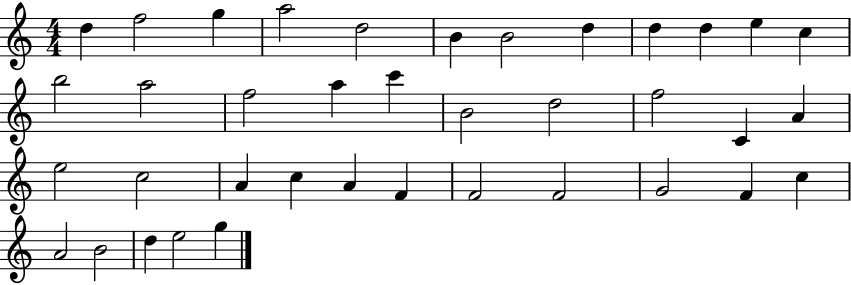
X:1
T:
M:4/4
L:1/8
K:C
d2 f4 g2 | a4 d4 | B2 B4 d2 | d2 d2 e2 c2 |
b4 a4 | f4 a2 c'2 | B4 d4 | f4 C2 A2 |
e4 c4 | A2 c2 A2 F2 | F4 F4 | G4 F2 c2 |
A4 B4 | d2 e4 g2 |]